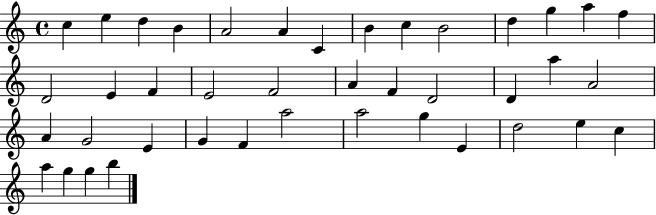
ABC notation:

X:1
T:
M:C
L:1/8
K:C
c2 e2 d2 B2 | A4 A2 C2 | B2 c2 B4 | d2 g2 a2 f2 |
D4 E2 F2 | E4 F4 | A2 F2 D4 | D2 a2 A4 |
A2 G4 E2 | G2 F2 a4 | a4 g2 E2 | d4 e2 c2 |
a2 g2 g2 b2 |]